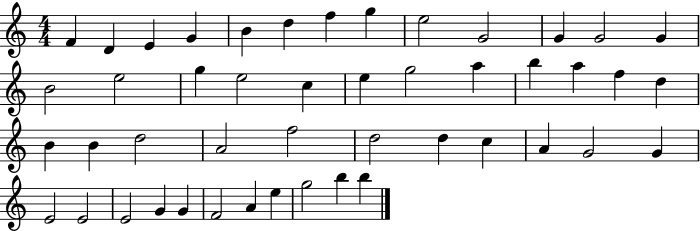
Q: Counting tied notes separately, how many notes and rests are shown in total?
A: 47